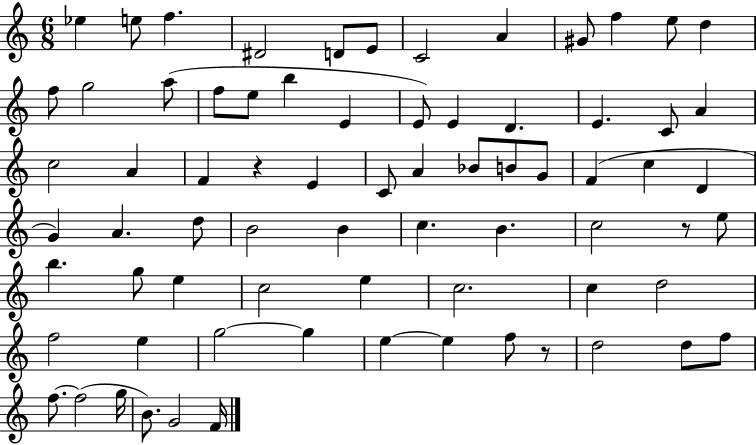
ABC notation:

X:1
T:
M:6/8
L:1/8
K:C
_e2 =e f3 | ^D4 =D E | C4 A2 | ^G f2 e d2 |
f g4 (a | f e b2 E2 | E) E2 D3 | E3 C A2 |
c4 A2 | F2 z2 E2 | C A2 _B =B G | (F2 c2 D2 |
G2) A3 d | B4 B2 | c3 B3 | c4 z e |
b3 g e2 | c4 e2 | c6 | c2 d4 |
f4 e2 | g4- g2 | e2- e2 f z | d4 d f |
f3/2- (f4 g/2 | B3/2) G4 F/2 |]